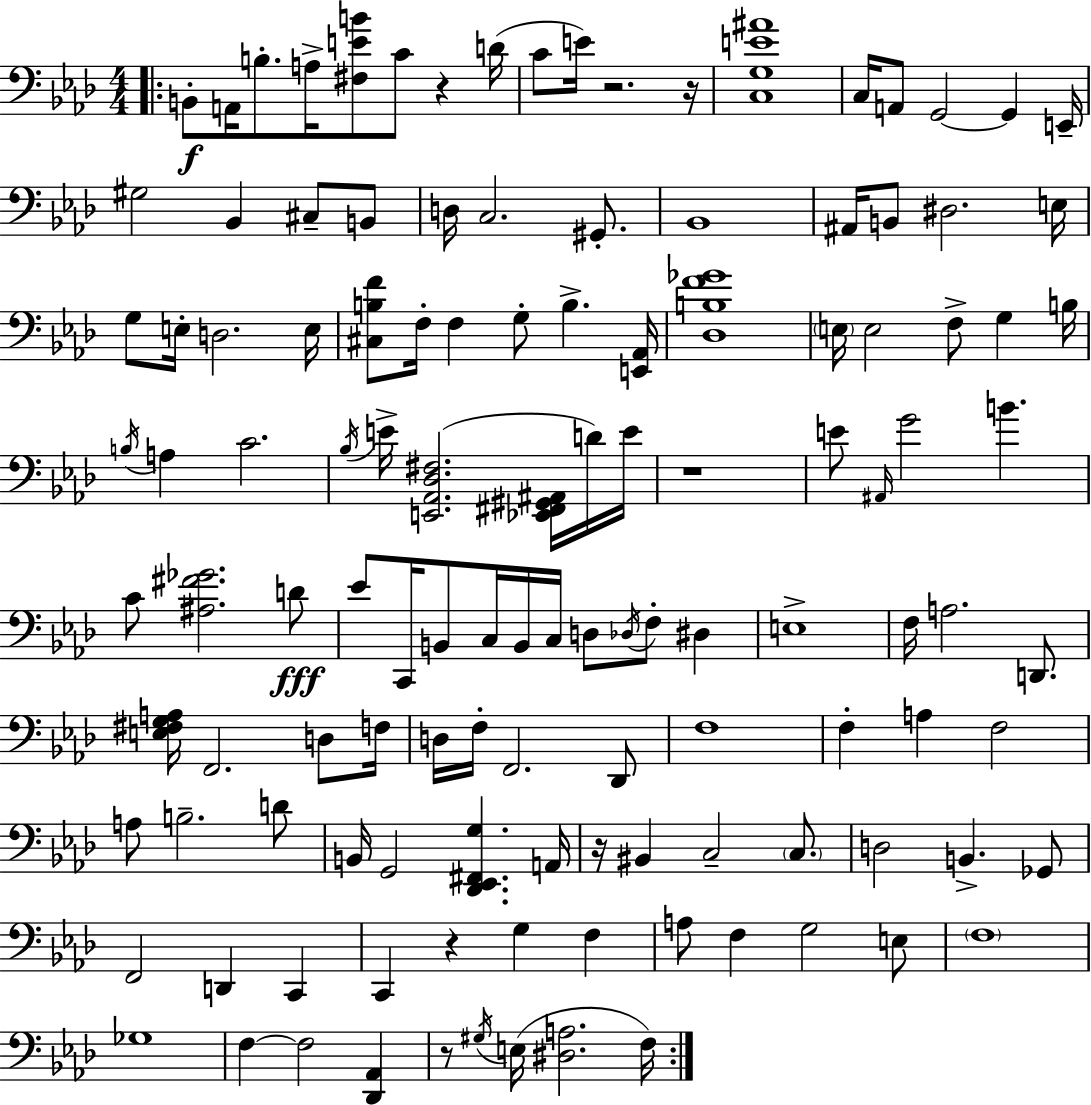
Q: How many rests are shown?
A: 7